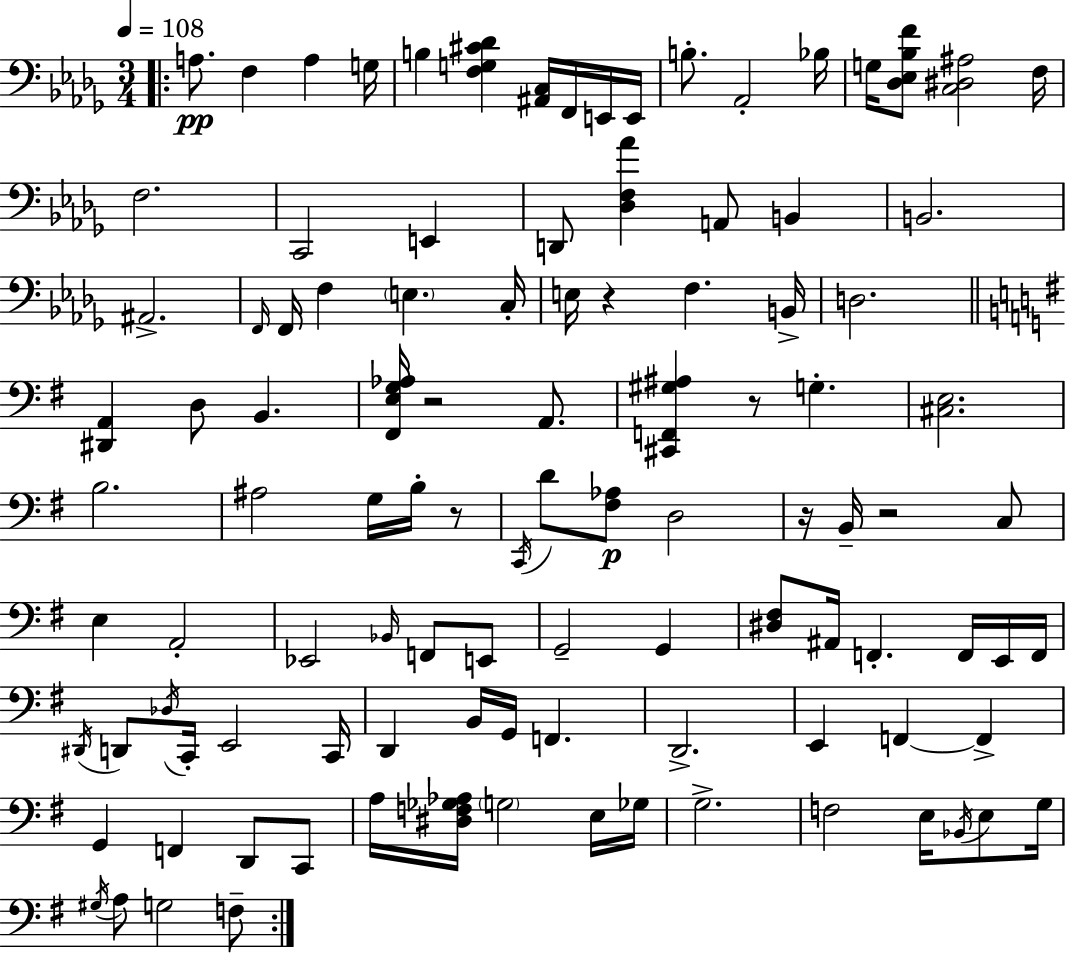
X:1
T:
M:3/4
L:1/8
Q:1/4=108
K:Bbm clef=bass
|: !pp!=A,3/2 F,2 =A,2 =G,/2 | =B,2 [F,=G,^CD]2 [^A,,=C,]/2 F,,/2 =E,,/2 =E,,/2 | .=B,3/2 .A,,4 _B,/2 | =G,/2 [D,E,B,F] [C,^D,^A,]4 F,/2 |
F,6 | C,,4 =E,,2 | =D,, [_D,F,A]2 =A,, =B,,2 | =B,,6 |
!accent!^A,,6 | {F,,/2} F,,/2 F,2 =E,3 .C,/2 | =E,/2 z2 F,3 !accent!=B,,/2 | =D,6 ||
K:G clef=bass
[^D,,A,,]2 =D, B,,3 | [F,,E,G,_A,]/2 z4 =A,,3/2 | [^C,,=F,,^G,^A,]2 z .=G,3 | [^C,E,]6 |
B,6 | ^A,4 G,/2 .B,/2 z | {/C,,/2} D !p![F,_A,] D,4 | z/2 !tenuto!B,,/2 z4 C, |
E,2 .A,,4 | _E,,4 {_B,,/2} =F,, =E,, | !tenuto!G,,4 G,,2 | [^D,F,] ^A,,/2 .=F,,3 =F,,/2 E,,/2 =F,,/2 |
{/^D,,/2} =D,, {/_D,/2} .C,,/2 E,,4 C,,/2 | D,,2 B,,/2 G,,/2 =F,,3 | !accent!D,,6 | E,,2 =F,,2- !accent!=F,,2 |
G,,2 =F,,2 D,, C,, | A,/2 [^D,=F,_G,_A,]/2 =G,4 E,/2 _G,/2 | !accent!G,6 | =F,4 E,/2 {/_B,,/2} E, G,/2 |
{/^G,/2} A, =G,4 !tenuto!=F, :|